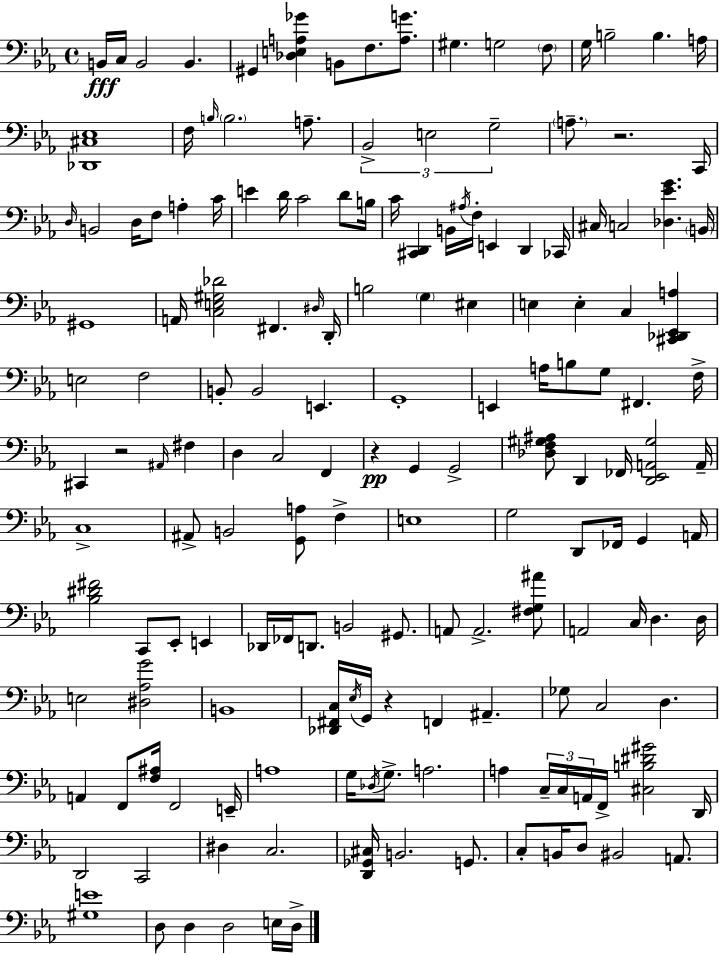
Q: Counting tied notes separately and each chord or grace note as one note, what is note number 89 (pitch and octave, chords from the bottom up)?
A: A#2